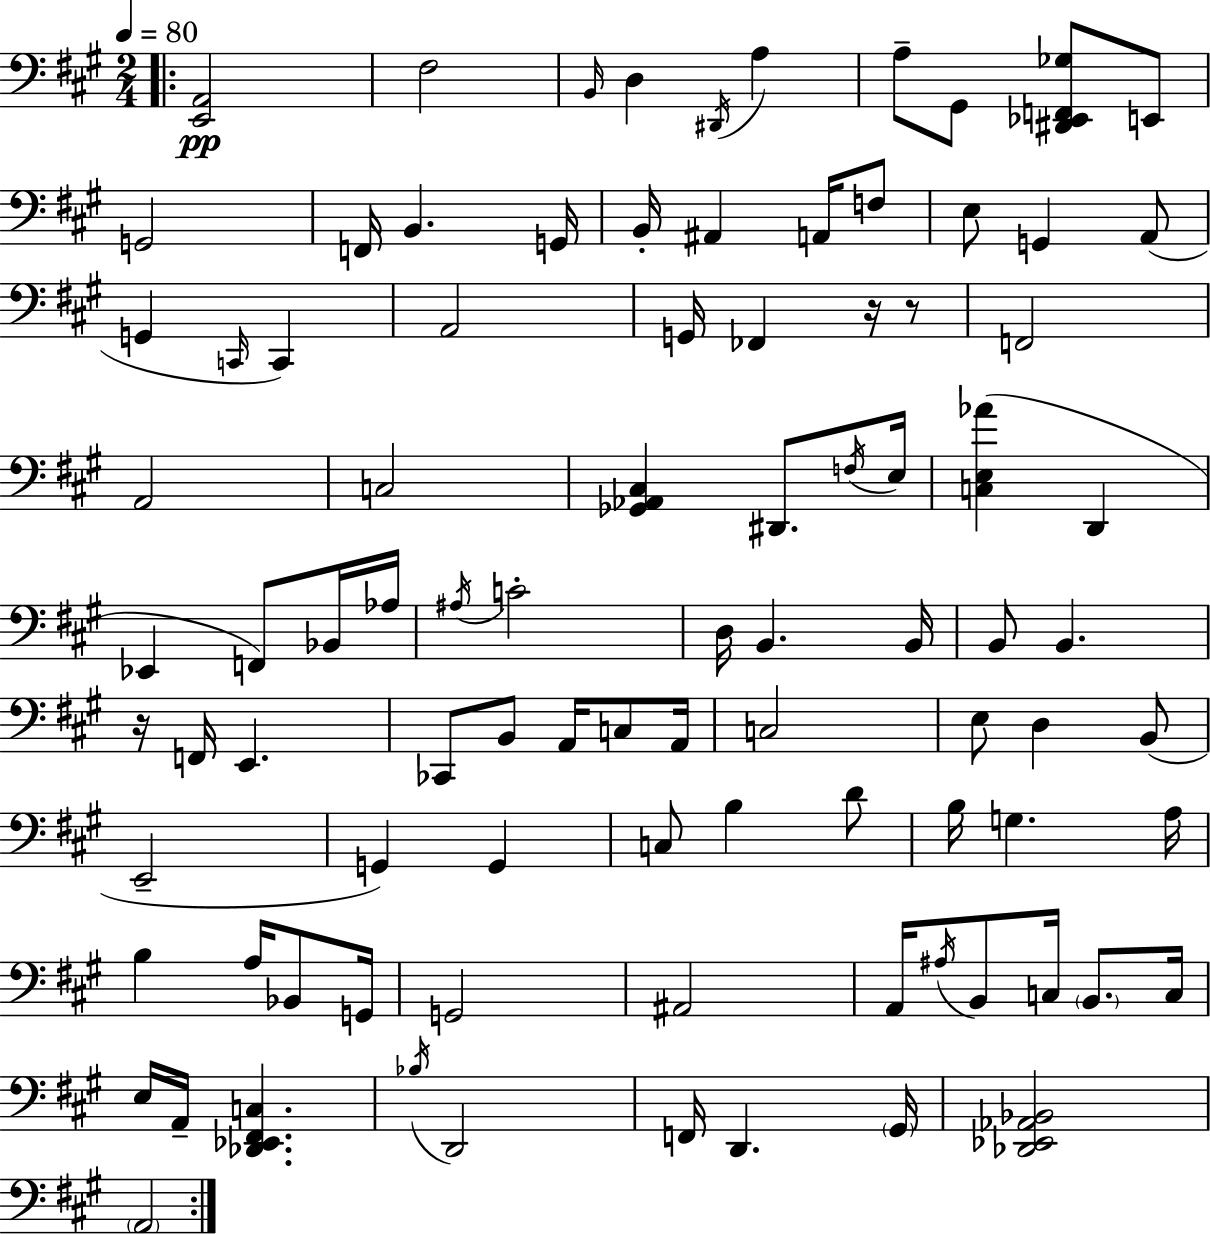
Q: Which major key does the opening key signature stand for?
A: A major